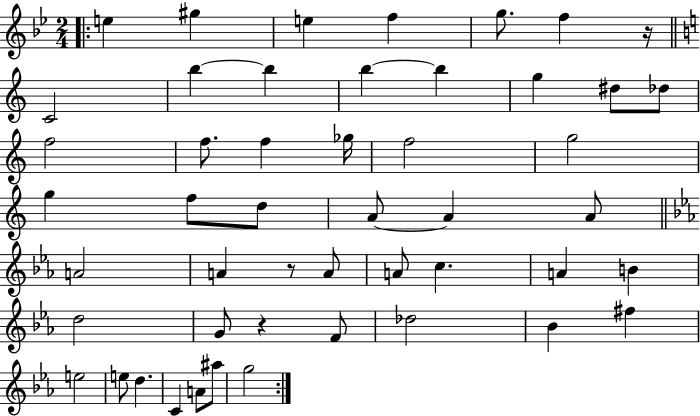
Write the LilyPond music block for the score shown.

{
  \clef treble
  \numericTimeSignature
  \time 2/4
  \key bes \major
  \repeat volta 2 { \bar ".|:" e''4 gis''4 | e''4 f''4 | g''8. f''4 r16 | \bar "||" \break \key c \major c'2 | b''4~ b''4 | b''4~ b''4 | g''4 dis''8 des''8 | \break f''2 | f''8. f''4 ges''16 | f''2 | g''2 | \break g''4 f''8 d''8 | a'8~ a'4 a'8 | \bar "||" \break \key c \minor a'2 | a'4 r8 a'8 | a'8 c''4. | a'4 b'4 | \break d''2 | g'8 r4 f'8 | des''2 | bes'4 fis''4 | \break e''2 | e''8 d''4. | c'4 a'8 ais''8 | g''2 | \break }
}